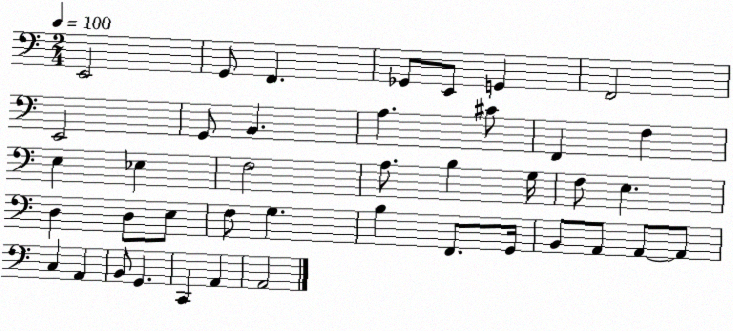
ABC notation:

X:1
T:
M:2/4
L:1/8
Q:1/4=100
K:C clef=bass
E,,4 | G,, F,,3 | _G,, E,, =G,,2 | F,,4 |
E,,4 | G,, B,,3 | A,3 ^C | F,,2 F,2 |
E,2 _E,2 | F,4 | A,3/2 B,2 G,/2 | F, E,3 |
D,2 D, E, | F, G,3 | B,2 F,,3/2 G,,/2 | B,, A,, A,,- A,, |
C,2 A,,2 | B,, G,,3 | C,,2 A,,2 | A,,4 |]